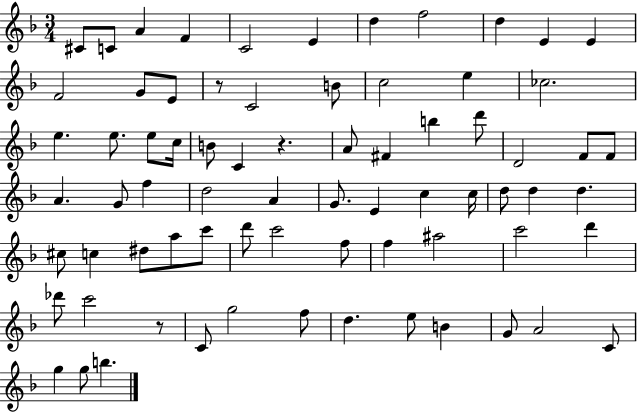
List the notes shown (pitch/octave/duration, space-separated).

C#4/e C4/e A4/q F4/q C4/h E4/q D5/q F5/h D5/q E4/q E4/q F4/h G4/e E4/e R/e C4/h B4/e C5/h E5/q Cb5/h. E5/q. E5/e. E5/e C5/s B4/e C4/q R/q. A4/e F#4/q B5/q D6/e D4/h F4/e F4/e A4/q. G4/e F5/q D5/h A4/q G4/e. E4/q C5/q C5/s D5/e D5/q D5/q. C#5/e C5/q D#5/e A5/e C6/e D6/e C6/h F5/e F5/q A#5/h C6/h D6/q Db6/e C6/h R/e C4/e G5/h F5/e D5/q. E5/e B4/q G4/e A4/h C4/e G5/q G5/e B5/q.